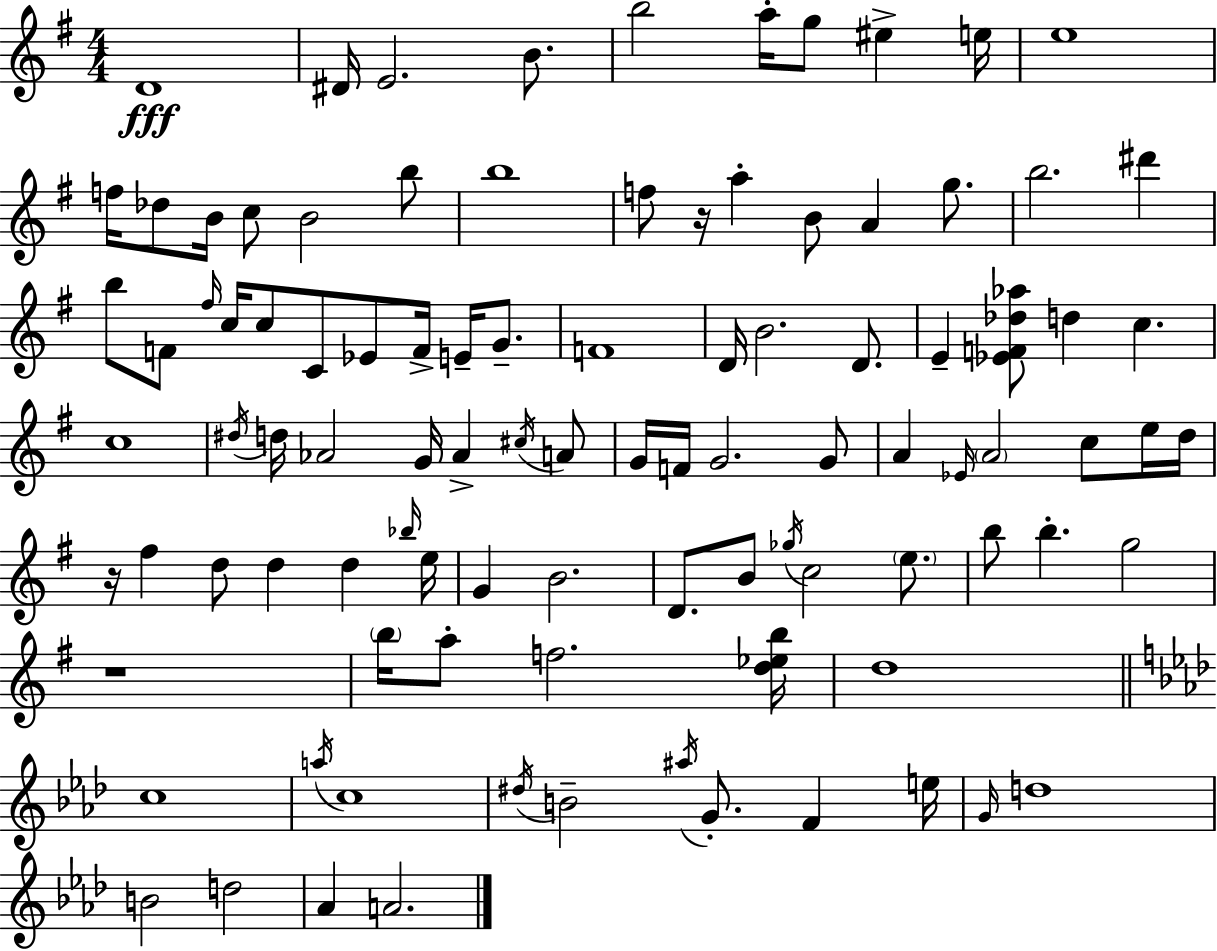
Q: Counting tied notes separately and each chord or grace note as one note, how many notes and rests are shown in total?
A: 99